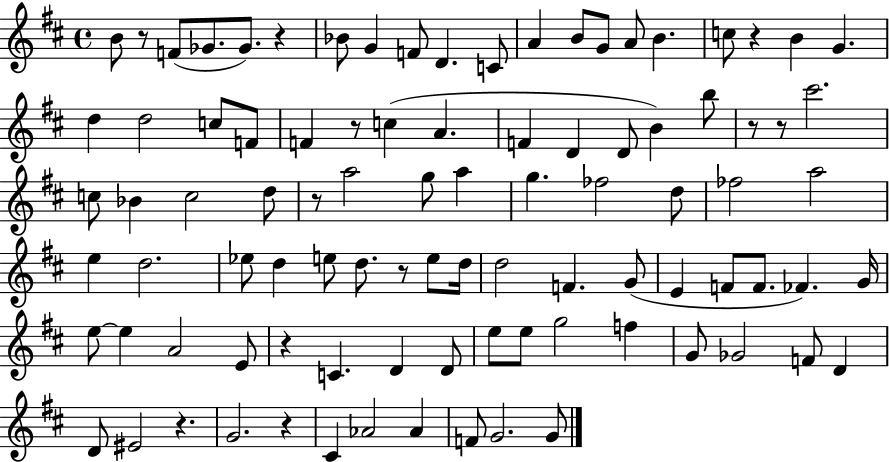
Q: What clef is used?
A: treble